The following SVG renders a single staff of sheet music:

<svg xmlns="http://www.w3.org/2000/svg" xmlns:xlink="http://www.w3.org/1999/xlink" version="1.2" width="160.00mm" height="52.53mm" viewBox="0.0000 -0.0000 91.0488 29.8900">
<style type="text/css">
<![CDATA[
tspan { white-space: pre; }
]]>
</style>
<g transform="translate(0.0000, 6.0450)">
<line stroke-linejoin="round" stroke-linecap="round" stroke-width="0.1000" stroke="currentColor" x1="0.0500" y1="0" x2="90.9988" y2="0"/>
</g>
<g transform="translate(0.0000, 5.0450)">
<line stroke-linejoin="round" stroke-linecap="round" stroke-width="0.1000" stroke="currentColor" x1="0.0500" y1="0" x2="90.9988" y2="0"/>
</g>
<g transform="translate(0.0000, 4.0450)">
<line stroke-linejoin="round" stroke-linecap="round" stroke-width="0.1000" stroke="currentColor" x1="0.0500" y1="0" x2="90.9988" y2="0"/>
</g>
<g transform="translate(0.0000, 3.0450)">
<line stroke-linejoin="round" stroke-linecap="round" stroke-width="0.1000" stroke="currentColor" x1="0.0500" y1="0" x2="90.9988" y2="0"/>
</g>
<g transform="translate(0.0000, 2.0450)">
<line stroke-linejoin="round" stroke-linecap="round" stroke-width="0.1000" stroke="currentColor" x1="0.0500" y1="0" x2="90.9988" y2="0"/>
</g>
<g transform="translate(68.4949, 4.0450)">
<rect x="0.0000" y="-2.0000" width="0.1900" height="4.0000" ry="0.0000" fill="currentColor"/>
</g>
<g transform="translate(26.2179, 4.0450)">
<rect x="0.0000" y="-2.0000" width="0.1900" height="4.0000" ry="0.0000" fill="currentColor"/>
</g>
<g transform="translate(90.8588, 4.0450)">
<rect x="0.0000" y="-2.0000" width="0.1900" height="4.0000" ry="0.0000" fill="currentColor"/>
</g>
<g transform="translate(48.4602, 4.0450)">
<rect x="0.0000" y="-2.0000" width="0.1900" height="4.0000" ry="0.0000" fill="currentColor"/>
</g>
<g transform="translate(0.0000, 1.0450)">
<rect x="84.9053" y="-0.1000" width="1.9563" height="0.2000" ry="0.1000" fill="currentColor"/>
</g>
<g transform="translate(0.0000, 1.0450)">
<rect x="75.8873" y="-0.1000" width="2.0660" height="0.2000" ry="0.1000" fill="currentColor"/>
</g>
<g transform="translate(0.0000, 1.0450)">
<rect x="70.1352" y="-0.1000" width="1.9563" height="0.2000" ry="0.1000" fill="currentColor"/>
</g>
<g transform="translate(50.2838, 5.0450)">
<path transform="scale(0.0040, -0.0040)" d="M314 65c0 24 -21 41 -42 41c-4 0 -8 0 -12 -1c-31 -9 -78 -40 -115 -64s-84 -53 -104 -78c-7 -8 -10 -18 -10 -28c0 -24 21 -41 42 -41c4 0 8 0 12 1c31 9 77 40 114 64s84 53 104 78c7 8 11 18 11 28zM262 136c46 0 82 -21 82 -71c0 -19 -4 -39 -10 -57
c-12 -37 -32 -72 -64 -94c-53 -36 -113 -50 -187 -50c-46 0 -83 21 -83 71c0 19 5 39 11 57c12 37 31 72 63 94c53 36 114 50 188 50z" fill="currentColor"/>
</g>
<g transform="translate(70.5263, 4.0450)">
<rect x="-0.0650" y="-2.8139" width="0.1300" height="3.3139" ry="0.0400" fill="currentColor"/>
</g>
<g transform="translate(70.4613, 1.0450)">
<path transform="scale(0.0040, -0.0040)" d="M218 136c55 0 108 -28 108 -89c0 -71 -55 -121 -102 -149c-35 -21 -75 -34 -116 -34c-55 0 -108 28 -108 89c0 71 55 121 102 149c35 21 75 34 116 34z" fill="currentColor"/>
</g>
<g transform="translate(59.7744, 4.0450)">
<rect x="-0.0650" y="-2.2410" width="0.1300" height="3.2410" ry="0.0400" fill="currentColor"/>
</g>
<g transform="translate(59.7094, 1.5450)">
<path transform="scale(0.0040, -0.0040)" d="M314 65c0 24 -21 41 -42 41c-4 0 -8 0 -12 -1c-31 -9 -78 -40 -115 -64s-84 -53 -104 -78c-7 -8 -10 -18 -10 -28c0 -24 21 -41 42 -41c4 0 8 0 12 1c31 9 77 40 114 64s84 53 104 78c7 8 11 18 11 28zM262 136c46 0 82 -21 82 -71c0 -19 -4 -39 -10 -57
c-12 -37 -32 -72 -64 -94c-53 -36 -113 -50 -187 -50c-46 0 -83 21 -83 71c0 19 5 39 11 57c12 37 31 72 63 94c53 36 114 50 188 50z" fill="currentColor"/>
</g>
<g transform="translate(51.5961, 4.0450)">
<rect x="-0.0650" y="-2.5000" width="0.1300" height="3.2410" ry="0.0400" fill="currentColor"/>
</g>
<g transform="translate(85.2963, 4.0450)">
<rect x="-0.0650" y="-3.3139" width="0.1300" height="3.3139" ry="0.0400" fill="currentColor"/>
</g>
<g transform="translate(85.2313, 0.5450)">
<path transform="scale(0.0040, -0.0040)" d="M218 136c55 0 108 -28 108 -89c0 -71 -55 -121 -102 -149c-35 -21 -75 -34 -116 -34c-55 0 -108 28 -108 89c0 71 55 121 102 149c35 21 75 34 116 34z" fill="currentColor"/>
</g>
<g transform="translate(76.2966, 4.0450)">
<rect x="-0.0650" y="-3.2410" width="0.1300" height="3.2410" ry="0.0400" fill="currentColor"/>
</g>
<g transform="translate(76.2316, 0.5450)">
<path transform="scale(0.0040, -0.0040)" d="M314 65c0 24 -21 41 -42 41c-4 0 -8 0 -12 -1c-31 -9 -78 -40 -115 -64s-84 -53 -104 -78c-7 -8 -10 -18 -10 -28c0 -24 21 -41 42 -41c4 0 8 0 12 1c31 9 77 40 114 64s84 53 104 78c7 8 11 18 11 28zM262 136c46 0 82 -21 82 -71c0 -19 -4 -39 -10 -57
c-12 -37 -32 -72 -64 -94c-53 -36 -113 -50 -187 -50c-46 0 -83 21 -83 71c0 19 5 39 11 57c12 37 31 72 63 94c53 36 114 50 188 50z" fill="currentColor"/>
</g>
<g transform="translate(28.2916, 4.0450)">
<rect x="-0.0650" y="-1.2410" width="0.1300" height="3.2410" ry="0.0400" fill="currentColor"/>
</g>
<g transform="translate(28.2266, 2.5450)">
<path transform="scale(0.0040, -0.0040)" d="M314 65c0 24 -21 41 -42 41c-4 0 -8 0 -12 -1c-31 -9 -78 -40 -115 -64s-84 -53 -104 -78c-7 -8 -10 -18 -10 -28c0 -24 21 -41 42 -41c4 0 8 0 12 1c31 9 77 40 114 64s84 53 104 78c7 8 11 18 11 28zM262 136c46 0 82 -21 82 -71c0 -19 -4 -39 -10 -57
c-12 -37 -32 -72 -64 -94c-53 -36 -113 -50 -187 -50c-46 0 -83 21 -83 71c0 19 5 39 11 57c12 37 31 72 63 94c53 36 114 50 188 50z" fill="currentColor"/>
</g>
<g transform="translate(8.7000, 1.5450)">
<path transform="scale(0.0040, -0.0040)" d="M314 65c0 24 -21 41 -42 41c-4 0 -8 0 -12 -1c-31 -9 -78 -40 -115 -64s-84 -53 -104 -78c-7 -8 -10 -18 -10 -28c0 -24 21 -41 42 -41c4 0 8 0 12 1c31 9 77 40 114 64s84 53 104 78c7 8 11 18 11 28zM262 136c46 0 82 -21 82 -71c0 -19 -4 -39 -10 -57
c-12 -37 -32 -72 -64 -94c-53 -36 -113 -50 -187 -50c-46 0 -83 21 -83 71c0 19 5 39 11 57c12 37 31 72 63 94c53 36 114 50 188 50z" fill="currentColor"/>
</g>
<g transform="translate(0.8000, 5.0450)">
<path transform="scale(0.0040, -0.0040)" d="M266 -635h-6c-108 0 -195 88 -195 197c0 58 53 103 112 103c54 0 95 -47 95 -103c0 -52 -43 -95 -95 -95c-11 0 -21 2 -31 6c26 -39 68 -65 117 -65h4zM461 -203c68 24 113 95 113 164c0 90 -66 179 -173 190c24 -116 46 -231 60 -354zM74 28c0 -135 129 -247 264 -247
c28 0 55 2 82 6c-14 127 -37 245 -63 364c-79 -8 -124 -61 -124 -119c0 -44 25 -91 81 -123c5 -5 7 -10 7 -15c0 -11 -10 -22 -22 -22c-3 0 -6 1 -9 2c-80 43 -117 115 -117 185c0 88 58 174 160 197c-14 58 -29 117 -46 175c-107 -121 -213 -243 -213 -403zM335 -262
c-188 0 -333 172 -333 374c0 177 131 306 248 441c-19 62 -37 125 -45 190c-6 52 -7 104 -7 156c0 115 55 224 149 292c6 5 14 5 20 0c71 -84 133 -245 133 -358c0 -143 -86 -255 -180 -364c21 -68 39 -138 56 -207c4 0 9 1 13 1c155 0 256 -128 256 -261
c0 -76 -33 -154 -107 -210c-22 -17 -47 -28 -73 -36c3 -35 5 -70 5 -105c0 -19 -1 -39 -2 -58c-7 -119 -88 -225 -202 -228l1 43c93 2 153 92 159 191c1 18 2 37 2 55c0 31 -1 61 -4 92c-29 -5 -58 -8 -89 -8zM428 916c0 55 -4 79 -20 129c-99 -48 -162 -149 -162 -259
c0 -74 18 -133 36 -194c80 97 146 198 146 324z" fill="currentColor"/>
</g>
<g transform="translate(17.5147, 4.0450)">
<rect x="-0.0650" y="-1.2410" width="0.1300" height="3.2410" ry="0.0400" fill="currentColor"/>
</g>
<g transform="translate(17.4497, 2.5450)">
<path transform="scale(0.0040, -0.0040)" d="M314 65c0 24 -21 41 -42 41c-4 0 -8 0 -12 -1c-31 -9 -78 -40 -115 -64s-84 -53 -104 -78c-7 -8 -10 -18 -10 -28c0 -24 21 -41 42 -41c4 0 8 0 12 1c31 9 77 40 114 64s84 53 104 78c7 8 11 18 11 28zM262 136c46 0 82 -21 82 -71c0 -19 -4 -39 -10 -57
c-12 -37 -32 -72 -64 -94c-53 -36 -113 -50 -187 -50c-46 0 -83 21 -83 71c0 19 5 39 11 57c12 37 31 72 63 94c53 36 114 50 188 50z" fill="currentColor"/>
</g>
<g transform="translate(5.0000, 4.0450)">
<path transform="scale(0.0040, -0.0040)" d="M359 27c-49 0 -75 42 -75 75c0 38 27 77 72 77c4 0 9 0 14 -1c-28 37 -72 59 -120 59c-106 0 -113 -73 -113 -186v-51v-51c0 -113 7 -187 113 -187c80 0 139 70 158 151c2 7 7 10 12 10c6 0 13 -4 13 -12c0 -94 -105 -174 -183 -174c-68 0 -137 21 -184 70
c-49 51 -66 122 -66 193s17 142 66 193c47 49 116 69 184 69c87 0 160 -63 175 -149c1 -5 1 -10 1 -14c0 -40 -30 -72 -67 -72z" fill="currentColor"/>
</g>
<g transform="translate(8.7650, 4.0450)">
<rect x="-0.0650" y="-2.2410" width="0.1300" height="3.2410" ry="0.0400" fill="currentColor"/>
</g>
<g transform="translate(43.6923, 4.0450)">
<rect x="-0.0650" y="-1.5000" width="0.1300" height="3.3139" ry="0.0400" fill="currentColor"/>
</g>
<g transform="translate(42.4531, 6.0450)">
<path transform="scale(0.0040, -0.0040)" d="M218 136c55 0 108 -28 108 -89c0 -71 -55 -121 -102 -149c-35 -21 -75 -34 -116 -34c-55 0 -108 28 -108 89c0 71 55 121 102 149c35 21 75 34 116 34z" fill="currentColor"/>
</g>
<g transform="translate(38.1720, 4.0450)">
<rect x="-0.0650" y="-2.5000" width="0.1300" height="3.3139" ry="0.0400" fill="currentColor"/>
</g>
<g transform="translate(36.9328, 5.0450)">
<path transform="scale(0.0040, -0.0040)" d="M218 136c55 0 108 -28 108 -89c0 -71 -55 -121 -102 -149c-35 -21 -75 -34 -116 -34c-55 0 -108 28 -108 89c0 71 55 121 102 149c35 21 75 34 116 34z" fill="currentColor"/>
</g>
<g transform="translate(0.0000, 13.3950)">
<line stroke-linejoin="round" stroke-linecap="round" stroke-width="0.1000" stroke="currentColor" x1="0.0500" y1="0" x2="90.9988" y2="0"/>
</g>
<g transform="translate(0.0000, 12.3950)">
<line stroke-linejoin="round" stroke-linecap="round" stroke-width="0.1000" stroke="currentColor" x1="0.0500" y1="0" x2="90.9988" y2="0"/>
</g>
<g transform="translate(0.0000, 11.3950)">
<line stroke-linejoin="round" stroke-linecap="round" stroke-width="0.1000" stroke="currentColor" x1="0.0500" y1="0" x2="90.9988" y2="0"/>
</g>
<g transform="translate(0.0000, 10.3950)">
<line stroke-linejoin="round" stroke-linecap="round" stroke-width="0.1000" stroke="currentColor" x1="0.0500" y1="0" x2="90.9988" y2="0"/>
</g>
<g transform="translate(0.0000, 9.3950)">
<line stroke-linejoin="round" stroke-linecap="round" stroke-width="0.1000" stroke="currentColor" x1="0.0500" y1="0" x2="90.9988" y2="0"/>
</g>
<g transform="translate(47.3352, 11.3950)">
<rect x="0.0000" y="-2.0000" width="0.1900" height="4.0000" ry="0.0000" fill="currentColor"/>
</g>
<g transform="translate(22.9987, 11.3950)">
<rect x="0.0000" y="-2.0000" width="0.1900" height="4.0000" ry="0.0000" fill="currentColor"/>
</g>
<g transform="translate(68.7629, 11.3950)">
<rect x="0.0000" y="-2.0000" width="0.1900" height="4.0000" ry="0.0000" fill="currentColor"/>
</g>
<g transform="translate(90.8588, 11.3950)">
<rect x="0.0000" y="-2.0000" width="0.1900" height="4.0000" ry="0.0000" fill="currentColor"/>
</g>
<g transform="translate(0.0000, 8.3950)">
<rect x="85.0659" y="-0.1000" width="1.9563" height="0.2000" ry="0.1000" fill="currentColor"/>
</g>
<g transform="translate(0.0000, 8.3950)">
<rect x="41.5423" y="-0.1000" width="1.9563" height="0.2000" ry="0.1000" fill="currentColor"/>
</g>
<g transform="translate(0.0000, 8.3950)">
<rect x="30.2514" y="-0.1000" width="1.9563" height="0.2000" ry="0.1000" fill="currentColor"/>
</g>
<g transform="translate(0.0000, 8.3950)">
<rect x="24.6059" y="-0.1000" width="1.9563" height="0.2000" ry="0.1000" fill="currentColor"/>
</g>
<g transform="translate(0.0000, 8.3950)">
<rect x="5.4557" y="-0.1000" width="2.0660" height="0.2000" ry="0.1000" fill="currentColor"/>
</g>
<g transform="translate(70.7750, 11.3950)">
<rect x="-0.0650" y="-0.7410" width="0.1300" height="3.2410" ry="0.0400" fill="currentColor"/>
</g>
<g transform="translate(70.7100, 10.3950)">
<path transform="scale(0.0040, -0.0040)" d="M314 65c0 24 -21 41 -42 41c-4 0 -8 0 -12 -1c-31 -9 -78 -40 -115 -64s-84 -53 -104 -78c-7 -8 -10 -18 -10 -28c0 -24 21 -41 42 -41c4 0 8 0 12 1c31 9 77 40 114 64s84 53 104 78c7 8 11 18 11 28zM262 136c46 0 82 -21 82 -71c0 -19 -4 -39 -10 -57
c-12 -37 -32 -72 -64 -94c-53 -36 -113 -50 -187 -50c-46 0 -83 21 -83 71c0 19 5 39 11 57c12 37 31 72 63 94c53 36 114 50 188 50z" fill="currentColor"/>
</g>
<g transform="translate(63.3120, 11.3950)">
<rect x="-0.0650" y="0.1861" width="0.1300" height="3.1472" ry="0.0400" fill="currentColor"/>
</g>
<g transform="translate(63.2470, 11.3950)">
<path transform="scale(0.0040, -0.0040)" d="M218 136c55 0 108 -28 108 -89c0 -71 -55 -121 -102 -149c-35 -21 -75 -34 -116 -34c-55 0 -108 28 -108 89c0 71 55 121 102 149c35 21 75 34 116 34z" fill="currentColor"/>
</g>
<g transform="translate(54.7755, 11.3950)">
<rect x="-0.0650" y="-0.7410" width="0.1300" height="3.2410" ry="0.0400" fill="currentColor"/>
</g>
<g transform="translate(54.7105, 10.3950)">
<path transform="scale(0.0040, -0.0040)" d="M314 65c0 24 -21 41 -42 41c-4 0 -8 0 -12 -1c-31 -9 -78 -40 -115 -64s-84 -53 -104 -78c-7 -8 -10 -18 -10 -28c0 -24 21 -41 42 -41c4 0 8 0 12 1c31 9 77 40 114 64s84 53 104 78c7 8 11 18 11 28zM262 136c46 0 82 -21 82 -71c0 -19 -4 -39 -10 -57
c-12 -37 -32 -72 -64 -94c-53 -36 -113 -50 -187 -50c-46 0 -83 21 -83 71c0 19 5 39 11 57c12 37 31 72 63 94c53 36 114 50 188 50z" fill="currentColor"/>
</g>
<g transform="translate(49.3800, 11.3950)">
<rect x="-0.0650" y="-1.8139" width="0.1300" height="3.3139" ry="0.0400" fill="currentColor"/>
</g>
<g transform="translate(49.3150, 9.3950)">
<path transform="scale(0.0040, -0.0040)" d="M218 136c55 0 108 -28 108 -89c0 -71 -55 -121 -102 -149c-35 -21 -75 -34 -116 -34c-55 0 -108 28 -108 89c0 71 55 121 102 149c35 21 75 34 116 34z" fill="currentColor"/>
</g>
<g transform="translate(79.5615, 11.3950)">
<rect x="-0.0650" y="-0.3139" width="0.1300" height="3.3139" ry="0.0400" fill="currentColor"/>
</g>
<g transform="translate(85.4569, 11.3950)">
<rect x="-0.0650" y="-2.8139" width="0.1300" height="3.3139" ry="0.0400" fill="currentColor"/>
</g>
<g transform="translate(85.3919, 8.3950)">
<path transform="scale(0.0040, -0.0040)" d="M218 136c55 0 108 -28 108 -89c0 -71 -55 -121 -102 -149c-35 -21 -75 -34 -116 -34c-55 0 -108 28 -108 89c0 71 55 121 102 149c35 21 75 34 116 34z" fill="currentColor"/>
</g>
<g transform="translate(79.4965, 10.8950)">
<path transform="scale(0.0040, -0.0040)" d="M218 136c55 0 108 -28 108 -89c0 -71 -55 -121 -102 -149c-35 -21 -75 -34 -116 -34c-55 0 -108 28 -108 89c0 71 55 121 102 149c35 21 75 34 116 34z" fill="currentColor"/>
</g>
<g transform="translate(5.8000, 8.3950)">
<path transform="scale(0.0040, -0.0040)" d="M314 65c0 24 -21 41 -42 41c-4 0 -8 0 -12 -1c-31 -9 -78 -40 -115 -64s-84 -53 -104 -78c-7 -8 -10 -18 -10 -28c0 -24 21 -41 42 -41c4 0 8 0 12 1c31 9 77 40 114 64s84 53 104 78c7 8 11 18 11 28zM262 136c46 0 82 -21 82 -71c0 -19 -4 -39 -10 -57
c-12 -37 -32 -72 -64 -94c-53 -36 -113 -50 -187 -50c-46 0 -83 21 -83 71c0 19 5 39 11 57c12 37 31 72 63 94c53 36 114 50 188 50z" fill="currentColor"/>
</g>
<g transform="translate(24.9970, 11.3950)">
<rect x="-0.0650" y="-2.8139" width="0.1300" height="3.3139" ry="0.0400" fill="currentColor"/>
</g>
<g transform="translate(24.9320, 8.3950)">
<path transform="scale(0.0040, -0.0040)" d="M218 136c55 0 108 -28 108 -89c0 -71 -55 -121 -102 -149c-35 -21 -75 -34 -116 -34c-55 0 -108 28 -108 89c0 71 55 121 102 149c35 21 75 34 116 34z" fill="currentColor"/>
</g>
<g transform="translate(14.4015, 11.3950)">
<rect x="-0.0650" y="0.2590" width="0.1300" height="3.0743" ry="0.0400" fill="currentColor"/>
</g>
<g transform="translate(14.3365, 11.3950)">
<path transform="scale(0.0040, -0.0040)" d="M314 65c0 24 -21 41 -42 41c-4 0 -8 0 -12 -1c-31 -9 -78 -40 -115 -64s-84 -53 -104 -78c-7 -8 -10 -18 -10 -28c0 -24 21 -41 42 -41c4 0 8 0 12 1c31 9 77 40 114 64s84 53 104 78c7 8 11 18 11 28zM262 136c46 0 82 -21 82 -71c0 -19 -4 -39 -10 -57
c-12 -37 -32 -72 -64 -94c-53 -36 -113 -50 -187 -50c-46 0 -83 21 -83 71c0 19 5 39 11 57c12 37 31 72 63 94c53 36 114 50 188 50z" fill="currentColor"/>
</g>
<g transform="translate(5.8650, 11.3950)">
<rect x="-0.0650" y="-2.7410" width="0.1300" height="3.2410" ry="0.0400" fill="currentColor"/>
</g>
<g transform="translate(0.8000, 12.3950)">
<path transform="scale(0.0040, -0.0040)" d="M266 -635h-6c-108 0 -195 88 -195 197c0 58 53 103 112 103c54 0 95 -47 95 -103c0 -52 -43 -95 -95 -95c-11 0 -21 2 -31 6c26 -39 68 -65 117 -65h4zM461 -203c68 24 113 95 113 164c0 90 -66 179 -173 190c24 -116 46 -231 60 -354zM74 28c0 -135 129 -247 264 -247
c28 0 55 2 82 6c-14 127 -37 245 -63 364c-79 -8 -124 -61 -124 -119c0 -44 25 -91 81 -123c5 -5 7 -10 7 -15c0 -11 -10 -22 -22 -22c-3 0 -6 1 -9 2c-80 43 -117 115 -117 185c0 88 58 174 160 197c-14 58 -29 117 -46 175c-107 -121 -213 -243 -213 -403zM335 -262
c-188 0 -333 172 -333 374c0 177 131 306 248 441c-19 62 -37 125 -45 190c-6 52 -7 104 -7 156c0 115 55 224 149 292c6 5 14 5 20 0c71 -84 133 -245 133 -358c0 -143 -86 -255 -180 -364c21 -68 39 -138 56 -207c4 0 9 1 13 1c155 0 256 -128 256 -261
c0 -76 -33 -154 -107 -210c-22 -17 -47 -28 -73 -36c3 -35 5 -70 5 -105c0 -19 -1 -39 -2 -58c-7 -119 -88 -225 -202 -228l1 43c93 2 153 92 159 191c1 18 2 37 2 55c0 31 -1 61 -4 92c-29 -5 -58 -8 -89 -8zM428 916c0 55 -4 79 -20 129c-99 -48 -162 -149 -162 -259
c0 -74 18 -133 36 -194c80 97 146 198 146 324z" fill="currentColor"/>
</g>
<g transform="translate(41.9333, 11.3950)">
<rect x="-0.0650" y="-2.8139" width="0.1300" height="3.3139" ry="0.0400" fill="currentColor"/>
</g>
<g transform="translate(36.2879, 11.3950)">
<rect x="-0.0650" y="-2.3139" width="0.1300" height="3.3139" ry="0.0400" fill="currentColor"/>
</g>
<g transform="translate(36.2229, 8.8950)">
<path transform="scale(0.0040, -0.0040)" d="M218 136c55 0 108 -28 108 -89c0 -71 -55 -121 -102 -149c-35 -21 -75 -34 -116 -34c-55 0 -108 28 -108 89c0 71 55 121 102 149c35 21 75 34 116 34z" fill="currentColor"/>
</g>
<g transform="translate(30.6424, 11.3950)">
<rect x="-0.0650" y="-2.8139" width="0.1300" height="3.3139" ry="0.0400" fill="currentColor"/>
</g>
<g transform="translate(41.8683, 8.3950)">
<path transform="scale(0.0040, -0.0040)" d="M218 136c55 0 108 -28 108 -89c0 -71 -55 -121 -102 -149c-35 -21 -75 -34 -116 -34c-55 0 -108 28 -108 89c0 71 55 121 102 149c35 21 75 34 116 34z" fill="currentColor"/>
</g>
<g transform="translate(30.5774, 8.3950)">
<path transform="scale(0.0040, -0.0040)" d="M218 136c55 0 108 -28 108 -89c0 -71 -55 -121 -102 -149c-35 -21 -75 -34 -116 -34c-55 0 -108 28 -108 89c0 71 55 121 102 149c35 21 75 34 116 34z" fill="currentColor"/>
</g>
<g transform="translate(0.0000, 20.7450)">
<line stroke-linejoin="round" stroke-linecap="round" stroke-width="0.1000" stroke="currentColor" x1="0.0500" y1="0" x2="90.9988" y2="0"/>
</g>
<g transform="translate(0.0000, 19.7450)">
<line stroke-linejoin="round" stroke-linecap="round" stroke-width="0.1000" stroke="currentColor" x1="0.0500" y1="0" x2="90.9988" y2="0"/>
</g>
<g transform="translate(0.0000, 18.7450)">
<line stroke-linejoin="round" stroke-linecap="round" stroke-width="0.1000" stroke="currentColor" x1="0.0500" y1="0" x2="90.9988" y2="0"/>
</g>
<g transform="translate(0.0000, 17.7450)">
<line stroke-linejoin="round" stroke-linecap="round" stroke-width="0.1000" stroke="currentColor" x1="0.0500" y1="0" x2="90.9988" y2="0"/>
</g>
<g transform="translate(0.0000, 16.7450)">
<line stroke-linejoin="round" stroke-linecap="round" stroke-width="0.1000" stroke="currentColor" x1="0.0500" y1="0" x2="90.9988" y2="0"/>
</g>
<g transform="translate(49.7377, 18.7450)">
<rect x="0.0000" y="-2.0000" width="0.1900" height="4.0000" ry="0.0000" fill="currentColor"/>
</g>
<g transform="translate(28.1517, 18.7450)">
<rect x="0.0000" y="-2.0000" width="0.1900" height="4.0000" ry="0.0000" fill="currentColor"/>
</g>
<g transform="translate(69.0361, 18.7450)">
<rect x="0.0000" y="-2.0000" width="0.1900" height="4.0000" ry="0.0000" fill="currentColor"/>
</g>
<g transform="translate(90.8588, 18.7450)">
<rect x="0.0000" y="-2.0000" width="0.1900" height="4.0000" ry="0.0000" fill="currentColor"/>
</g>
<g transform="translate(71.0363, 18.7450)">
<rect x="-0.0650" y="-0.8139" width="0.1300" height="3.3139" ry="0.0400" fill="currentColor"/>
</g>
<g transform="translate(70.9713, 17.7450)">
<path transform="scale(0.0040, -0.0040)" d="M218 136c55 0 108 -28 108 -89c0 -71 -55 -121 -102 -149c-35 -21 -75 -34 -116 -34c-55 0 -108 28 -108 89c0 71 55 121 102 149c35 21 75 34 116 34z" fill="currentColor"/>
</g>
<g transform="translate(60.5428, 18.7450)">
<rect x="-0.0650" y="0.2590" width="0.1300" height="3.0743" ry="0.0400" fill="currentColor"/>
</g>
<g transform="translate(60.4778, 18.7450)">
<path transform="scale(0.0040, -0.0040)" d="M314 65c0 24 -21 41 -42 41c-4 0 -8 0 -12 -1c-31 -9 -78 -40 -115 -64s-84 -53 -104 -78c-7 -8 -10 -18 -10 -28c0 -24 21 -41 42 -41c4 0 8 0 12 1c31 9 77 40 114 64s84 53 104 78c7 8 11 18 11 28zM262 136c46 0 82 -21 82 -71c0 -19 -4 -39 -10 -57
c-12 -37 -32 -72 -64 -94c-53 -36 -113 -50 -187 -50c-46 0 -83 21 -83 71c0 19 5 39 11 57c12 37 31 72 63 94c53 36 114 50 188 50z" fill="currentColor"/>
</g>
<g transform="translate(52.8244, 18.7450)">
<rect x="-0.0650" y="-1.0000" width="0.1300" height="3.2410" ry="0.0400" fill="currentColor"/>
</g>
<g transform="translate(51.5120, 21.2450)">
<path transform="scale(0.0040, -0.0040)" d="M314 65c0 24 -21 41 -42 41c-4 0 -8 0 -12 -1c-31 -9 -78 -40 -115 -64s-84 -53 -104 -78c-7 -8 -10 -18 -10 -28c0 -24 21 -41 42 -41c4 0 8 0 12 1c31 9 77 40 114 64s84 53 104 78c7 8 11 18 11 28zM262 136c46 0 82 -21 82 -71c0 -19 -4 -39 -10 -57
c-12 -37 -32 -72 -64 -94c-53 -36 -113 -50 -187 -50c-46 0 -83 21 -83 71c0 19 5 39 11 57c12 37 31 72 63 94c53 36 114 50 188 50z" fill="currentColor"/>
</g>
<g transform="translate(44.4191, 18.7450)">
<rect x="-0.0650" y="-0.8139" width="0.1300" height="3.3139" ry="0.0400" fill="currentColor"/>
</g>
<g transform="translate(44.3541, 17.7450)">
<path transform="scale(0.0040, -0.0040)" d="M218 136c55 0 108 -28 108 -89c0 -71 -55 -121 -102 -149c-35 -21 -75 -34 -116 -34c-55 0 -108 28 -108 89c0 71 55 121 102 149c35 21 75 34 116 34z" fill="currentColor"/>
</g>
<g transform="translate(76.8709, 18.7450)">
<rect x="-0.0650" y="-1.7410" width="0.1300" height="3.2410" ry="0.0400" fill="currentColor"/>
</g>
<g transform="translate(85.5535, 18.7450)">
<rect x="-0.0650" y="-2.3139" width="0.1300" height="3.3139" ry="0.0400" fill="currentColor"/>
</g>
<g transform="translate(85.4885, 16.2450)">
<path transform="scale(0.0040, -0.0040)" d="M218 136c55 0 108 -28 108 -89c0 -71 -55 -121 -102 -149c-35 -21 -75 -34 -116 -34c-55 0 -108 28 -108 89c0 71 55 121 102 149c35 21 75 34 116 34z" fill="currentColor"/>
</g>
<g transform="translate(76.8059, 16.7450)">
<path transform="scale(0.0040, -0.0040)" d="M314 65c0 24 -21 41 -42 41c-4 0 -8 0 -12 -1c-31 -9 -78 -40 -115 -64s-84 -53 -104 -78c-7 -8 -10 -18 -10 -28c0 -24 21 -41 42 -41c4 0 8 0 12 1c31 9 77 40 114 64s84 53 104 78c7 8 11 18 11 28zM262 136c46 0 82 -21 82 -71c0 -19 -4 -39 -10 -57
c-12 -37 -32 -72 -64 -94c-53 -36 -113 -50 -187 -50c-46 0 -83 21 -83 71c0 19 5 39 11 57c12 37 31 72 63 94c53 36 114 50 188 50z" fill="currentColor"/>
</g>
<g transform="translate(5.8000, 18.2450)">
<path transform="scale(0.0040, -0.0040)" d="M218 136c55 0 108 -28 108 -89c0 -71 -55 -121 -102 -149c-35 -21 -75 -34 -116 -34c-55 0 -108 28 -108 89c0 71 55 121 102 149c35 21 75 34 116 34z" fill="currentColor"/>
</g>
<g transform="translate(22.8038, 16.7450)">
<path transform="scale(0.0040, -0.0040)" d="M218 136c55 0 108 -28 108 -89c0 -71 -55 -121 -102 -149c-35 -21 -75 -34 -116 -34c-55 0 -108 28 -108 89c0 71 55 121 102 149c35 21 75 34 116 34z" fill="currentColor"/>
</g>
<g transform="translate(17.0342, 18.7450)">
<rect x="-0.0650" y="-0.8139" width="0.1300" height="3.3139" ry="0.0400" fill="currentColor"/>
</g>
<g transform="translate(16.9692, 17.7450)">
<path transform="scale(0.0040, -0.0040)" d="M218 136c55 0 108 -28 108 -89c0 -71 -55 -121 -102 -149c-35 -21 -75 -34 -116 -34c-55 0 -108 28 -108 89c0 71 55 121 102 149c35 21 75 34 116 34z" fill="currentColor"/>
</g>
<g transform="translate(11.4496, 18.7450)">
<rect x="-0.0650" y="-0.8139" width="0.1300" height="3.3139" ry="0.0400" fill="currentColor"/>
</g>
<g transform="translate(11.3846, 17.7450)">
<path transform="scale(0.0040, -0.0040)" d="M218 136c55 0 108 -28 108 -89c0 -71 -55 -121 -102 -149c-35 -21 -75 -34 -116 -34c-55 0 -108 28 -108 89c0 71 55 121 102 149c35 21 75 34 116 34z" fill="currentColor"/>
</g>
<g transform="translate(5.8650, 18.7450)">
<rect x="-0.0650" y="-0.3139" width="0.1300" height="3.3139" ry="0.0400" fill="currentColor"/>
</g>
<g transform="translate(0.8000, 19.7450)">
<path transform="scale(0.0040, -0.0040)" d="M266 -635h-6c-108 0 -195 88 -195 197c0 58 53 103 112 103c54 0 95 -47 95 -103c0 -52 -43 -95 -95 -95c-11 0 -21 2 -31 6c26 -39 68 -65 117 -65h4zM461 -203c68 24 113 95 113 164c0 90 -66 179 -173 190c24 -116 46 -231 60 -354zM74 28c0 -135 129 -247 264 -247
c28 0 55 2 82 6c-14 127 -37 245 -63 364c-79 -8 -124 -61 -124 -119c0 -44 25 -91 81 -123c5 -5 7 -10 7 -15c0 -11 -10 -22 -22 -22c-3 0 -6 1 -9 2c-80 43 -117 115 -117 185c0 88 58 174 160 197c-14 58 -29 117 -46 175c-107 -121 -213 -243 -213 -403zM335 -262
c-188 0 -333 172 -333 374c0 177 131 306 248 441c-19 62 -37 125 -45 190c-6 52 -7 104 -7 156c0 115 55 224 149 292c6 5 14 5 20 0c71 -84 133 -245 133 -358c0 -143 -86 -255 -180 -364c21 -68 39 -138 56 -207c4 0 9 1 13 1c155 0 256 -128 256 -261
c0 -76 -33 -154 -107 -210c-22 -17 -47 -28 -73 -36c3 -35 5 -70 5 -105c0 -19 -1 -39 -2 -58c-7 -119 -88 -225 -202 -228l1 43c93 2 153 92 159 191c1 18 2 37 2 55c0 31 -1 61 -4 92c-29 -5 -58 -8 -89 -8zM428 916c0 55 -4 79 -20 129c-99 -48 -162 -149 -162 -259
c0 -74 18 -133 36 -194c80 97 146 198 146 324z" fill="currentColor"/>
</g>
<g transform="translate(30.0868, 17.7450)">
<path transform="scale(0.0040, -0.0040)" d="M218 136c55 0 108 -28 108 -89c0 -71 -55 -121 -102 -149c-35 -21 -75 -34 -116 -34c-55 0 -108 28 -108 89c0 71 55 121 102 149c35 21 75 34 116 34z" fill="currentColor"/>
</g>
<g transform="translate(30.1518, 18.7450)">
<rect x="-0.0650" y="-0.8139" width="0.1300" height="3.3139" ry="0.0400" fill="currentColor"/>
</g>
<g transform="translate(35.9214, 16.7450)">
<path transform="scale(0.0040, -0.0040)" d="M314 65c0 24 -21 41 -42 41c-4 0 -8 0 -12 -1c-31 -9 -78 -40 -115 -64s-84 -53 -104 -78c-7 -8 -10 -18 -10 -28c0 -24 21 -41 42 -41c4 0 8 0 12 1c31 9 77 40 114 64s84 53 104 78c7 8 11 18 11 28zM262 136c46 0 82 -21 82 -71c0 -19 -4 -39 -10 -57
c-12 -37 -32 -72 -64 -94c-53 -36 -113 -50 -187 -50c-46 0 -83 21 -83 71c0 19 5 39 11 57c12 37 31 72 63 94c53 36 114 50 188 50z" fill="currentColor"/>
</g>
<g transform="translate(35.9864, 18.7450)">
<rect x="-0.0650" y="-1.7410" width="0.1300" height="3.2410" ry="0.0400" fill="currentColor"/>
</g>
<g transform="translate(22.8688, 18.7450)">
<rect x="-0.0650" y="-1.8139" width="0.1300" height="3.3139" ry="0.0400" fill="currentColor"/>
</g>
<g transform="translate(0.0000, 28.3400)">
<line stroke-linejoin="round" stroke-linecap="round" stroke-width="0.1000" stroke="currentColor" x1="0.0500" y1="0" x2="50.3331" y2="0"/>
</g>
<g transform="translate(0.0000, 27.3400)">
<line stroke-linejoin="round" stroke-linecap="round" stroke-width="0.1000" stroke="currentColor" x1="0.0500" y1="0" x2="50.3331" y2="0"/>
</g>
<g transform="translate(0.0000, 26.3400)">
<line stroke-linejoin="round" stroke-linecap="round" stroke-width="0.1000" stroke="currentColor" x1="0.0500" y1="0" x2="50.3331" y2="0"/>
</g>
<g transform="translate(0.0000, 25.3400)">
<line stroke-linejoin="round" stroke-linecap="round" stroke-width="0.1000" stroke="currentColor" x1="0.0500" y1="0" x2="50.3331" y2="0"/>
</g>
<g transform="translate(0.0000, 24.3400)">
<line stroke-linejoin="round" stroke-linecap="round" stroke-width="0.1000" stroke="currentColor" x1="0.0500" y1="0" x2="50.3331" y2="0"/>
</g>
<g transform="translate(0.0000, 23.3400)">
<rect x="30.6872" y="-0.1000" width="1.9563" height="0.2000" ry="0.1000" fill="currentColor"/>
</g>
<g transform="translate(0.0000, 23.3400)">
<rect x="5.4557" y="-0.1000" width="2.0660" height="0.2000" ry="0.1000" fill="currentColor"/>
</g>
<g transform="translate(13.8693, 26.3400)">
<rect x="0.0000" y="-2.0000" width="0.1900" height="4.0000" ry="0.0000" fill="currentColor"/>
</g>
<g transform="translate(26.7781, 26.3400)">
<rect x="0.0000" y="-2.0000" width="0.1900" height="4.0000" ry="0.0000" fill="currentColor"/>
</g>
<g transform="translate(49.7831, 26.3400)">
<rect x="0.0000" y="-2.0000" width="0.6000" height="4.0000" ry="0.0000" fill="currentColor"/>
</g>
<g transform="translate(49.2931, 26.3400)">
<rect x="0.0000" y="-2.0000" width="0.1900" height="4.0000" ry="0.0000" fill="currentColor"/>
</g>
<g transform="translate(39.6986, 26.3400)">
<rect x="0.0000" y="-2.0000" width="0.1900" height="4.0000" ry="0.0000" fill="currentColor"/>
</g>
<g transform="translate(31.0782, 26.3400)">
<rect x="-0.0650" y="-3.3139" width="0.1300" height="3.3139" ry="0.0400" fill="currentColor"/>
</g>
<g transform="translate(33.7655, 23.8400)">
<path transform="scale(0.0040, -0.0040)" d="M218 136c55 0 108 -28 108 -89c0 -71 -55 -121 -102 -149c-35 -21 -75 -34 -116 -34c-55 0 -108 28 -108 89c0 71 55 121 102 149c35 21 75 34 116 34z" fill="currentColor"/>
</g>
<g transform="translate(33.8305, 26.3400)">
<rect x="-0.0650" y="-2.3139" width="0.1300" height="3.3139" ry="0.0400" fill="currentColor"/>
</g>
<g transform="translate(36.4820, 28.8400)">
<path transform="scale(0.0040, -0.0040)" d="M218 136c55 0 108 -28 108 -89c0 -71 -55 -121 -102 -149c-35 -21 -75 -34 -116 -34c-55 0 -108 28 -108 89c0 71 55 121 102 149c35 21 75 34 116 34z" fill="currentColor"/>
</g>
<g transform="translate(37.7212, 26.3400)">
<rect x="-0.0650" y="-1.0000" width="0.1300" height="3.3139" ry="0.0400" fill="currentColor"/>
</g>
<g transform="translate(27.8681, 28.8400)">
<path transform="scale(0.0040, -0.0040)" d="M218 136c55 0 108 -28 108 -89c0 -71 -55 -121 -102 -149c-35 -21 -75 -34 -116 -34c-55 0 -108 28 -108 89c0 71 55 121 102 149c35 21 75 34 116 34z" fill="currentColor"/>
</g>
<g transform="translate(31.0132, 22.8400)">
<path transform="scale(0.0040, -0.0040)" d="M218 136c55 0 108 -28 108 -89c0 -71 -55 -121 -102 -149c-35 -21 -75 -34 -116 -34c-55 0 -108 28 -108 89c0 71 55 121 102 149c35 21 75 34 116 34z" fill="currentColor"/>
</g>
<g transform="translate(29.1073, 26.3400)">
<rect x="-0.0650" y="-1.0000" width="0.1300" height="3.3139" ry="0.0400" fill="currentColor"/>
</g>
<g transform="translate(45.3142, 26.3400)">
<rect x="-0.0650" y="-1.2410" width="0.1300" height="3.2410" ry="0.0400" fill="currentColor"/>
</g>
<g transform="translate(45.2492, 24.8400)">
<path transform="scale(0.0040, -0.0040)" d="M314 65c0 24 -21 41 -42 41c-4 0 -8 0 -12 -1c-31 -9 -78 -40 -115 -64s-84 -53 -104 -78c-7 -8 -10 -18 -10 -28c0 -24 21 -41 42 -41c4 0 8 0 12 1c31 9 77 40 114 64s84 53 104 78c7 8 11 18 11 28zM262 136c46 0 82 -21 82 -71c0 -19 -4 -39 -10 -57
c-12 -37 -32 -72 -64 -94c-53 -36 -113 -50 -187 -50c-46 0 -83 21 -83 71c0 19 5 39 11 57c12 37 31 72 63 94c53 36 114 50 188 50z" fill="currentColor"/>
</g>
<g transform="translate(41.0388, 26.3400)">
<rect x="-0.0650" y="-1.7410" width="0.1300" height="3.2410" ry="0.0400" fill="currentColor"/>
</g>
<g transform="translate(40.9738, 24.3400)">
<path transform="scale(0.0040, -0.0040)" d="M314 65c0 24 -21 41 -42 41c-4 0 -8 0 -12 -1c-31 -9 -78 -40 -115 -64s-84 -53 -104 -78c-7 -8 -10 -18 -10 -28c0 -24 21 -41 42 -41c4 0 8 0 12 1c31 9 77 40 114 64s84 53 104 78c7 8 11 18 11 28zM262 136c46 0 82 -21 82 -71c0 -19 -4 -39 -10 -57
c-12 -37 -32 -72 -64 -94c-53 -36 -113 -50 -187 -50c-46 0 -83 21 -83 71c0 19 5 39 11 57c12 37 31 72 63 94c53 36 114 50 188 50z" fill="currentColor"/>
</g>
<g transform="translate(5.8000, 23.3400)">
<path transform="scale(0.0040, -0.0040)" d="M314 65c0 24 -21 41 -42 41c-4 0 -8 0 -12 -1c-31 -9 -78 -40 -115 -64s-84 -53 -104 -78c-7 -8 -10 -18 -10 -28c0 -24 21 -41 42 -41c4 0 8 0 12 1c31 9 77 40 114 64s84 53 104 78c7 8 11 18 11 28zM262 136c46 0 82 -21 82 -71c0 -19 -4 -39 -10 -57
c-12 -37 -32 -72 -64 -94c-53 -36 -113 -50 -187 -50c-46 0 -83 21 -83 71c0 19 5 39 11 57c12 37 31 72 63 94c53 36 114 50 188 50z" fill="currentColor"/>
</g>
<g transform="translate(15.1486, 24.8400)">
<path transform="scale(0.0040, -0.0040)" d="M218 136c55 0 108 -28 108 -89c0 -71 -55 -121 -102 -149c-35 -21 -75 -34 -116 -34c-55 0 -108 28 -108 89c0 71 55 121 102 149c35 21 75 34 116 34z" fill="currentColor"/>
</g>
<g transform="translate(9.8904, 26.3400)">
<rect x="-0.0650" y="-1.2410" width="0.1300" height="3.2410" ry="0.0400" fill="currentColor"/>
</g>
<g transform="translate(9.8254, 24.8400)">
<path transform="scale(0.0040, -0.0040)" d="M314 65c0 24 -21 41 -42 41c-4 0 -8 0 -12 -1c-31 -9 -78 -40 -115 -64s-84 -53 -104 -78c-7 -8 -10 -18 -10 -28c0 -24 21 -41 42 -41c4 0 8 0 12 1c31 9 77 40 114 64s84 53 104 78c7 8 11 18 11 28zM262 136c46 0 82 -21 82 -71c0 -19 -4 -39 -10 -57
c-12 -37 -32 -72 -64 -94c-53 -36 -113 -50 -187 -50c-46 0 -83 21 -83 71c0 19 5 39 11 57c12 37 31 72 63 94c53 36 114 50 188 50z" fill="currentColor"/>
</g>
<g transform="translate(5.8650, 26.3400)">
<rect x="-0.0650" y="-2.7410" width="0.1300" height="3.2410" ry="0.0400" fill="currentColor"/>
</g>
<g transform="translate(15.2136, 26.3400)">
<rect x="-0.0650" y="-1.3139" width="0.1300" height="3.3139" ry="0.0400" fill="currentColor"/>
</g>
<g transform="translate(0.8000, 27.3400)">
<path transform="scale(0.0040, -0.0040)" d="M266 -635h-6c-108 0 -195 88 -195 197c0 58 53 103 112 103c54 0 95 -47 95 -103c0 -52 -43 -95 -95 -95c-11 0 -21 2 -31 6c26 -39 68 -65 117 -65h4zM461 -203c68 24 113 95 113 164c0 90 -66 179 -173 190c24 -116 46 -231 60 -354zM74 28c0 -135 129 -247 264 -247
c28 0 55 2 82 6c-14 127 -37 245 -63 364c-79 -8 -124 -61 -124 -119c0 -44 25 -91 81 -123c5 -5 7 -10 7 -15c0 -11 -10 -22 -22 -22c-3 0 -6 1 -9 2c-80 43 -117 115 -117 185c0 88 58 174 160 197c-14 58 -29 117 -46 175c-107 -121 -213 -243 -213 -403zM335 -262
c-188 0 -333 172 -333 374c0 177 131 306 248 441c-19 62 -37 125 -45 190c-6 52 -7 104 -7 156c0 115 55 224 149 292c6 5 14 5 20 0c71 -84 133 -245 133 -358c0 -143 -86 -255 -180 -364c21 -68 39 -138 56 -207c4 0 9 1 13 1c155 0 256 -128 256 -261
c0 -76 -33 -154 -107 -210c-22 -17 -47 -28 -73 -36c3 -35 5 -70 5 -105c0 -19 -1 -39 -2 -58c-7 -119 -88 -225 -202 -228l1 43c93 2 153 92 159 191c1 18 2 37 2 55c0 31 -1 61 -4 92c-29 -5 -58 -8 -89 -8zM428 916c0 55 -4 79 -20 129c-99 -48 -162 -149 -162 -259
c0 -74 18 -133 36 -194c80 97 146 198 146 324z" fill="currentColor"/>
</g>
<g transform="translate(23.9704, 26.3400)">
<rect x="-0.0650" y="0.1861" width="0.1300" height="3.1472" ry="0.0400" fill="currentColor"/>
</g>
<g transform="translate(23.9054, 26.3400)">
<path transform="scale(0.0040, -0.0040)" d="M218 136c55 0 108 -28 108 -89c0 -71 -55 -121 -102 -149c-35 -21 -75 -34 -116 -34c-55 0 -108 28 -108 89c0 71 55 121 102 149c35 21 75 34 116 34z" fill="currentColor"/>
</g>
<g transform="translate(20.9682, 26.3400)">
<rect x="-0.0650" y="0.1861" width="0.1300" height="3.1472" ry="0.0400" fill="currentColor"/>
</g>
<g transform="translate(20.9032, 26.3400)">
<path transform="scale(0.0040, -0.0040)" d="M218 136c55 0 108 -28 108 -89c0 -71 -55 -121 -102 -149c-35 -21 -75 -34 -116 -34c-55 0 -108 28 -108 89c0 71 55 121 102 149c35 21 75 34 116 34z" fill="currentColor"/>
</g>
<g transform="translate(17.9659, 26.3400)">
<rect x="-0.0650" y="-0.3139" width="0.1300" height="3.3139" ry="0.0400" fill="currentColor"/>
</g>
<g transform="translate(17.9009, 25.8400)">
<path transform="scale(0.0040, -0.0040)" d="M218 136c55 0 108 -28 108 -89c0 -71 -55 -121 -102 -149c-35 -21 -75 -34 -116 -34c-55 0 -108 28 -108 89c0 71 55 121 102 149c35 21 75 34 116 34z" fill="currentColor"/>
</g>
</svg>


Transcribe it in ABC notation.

X:1
T:
M:C
L:1/8
K:C
g4 e4 | e4 G2 E2 | G4 g4 | a2 b4 b2 |
a4 B4 | a2 a2 g2 a2 | f2 d4 B2 | d4 c2 a2 |
c2 d2 d2 f2 | d2 f4 d2 | D4 B4 | d2 f4 g2 |
a4 e4 | e2 c2 B2 B2 | D2 b2 g2 D2 | f4 e4 |]